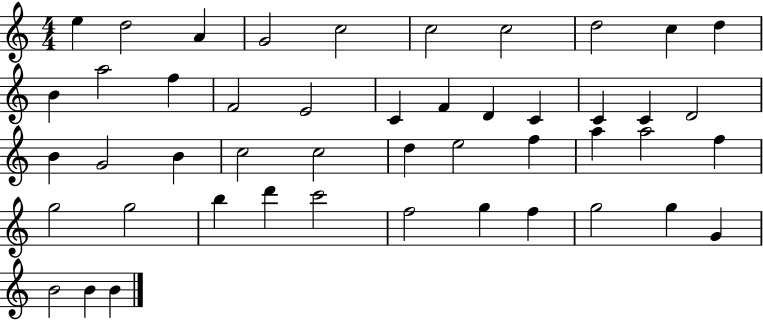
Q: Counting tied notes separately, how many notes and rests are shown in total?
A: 47